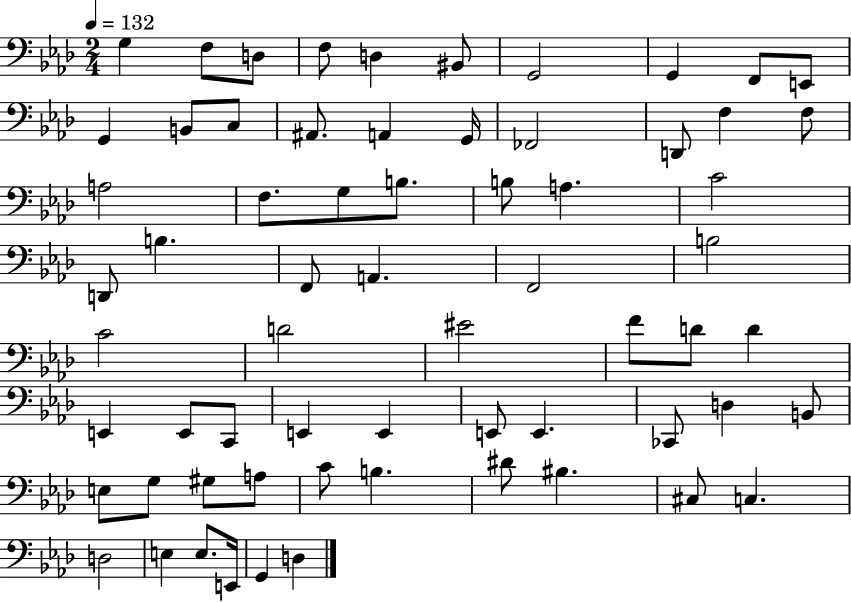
G3/q F3/e D3/e F3/e D3/q B#2/e G2/h G2/q F2/e E2/e G2/q B2/e C3/e A#2/e. A2/q G2/s Fb2/h D2/e F3/q F3/e A3/h F3/e. G3/e B3/e. B3/e A3/q. C4/h D2/e B3/q. F2/e A2/q. F2/h B3/h C4/h D4/h E#4/h F4/e D4/e D4/q E2/q E2/e C2/e E2/q E2/q E2/e E2/q. Cb2/e D3/q B2/e E3/e G3/e G#3/e A3/e C4/e B3/q. D#4/e B#3/q. C#3/e C3/q. D3/h E3/q E3/e. E2/s G2/q D3/q